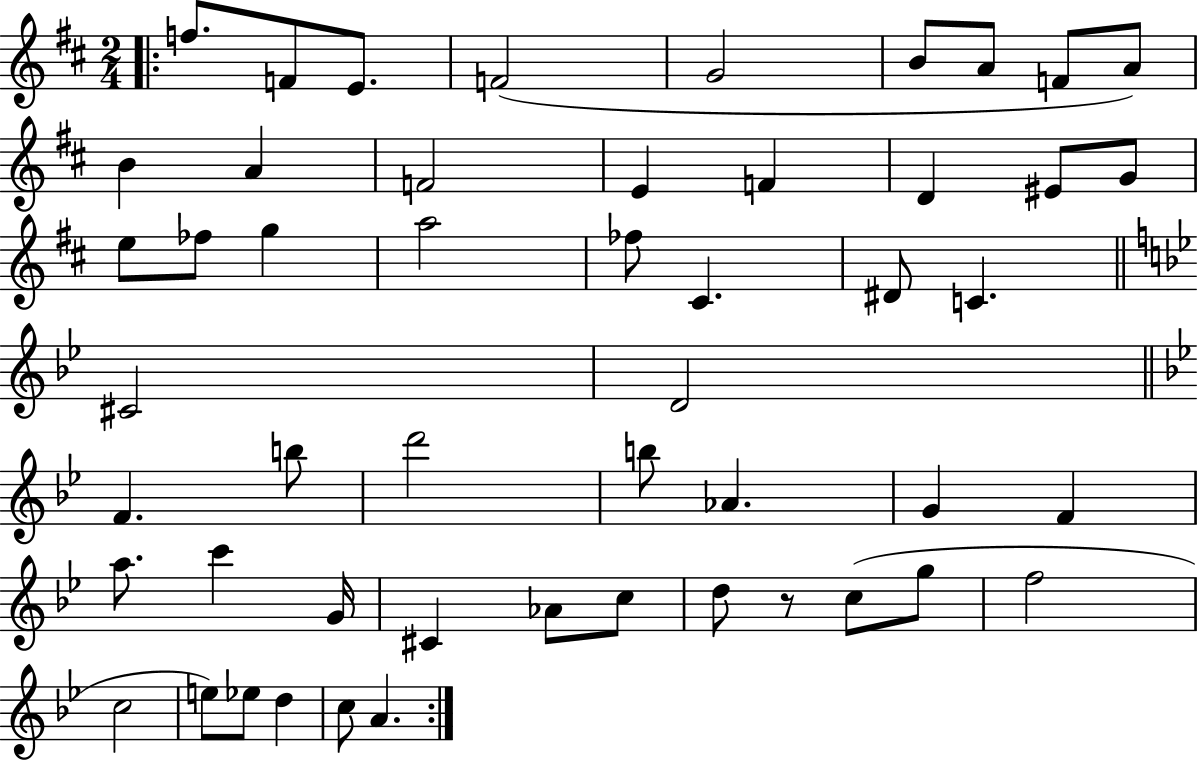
X:1
T:
M:2/4
L:1/8
K:D
|: =f3/2 =F E3/2 | (=F4 | G4 | B A =F A) |
B2 A2 | =F4 | E2 =F2 | D2 ^E G |
e _f g2 | a4 | _f C3 | ^D =C3 ||
K:Bb
^C4 | D4 ||
K:Bb
F3 =b | d'4 | =b _A3 | G2 F2 |
a3/2 c'2 G/2 | ^C2 _A =c | d z (c g | f4 |
c4 | =e) _e d2 | c A3 :|